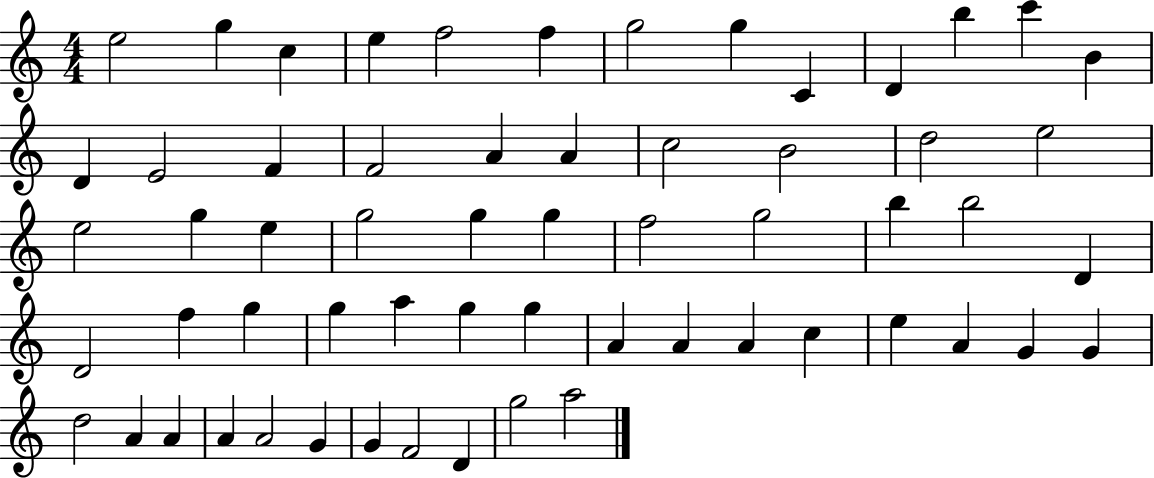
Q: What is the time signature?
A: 4/4